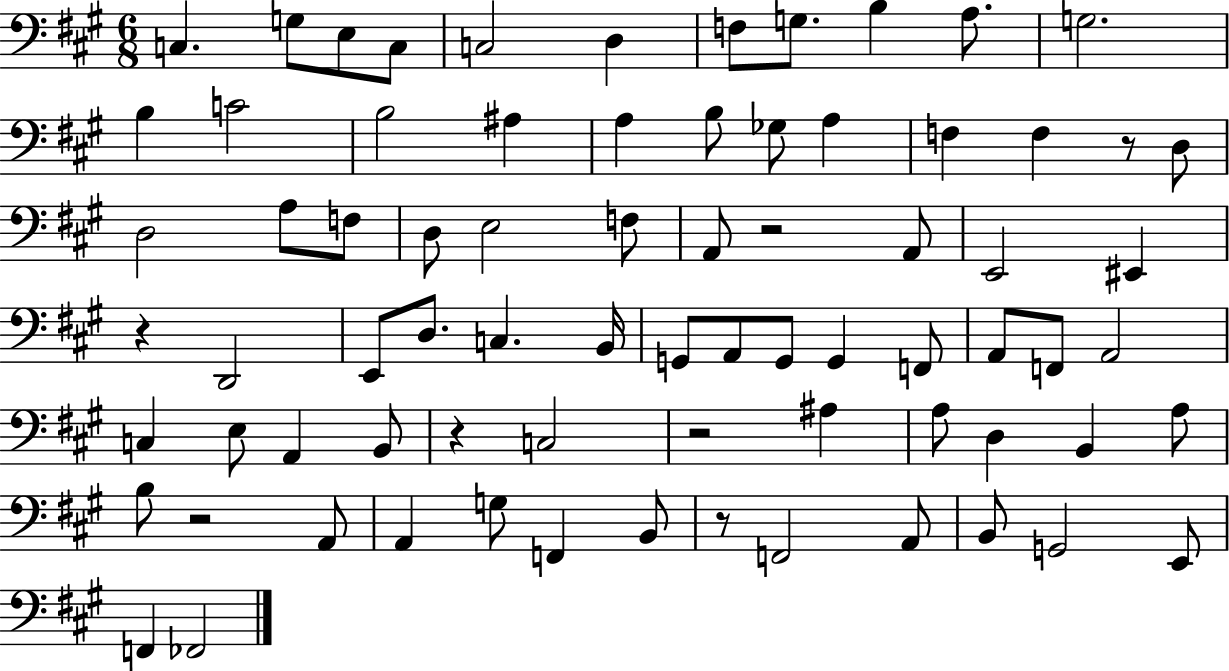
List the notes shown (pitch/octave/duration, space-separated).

C3/q. G3/e E3/e C3/e C3/h D3/q F3/e G3/e. B3/q A3/e. G3/h. B3/q C4/h B3/h A#3/q A3/q B3/e Gb3/e A3/q F3/q F3/q R/e D3/e D3/h A3/e F3/e D3/e E3/h F3/e A2/e R/h A2/e E2/h E#2/q R/q D2/h E2/e D3/e. C3/q. B2/s G2/e A2/e G2/e G2/q F2/e A2/e F2/e A2/h C3/q E3/e A2/q B2/e R/q C3/h R/h A#3/q A3/e D3/q B2/q A3/e B3/e R/h A2/e A2/q G3/e F2/q B2/e R/e F2/h A2/e B2/e G2/h E2/e F2/q Fb2/h